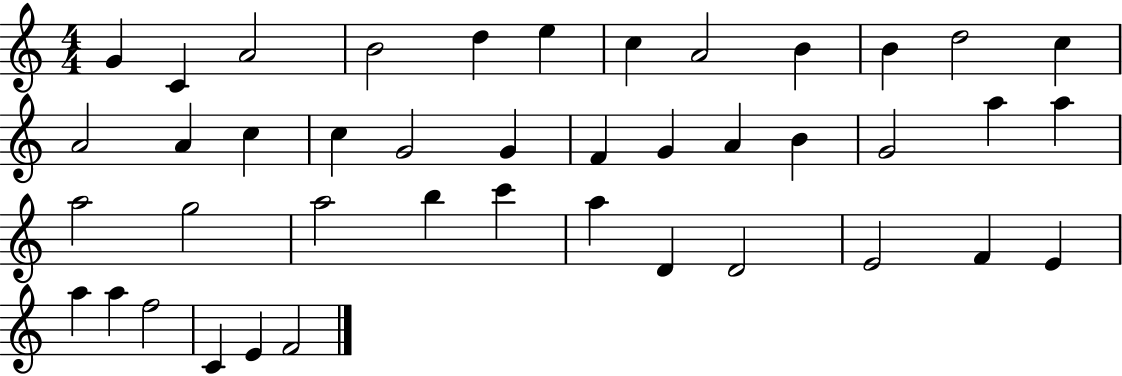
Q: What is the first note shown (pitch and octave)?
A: G4